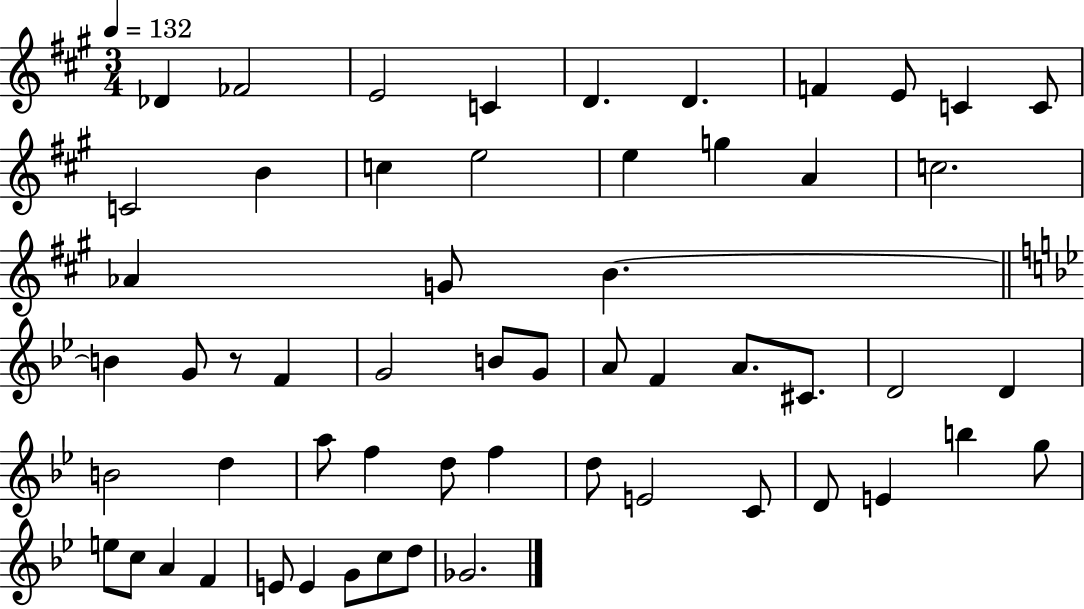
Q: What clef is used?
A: treble